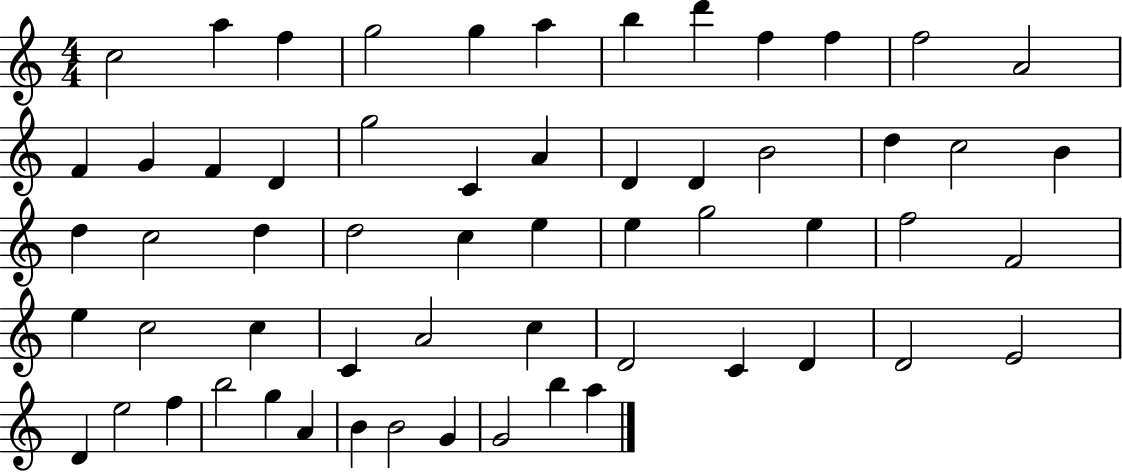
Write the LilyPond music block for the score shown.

{
  \clef treble
  \numericTimeSignature
  \time 4/4
  \key c \major
  c''2 a''4 f''4 | g''2 g''4 a''4 | b''4 d'''4 f''4 f''4 | f''2 a'2 | \break f'4 g'4 f'4 d'4 | g''2 c'4 a'4 | d'4 d'4 b'2 | d''4 c''2 b'4 | \break d''4 c''2 d''4 | d''2 c''4 e''4 | e''4 g''2 e''4 | f''2 f'2 | \break e''4 c''2 c''4 | c'4 a'2 c''4 | d'2 c'4 d'4 | d'2 e'2 | \break d'4 e''2 f''4 | b''2 g''4 a'4 | b'4 b'2 g'4 | g'2 b''4 a''4 | \break \bar "|."
}